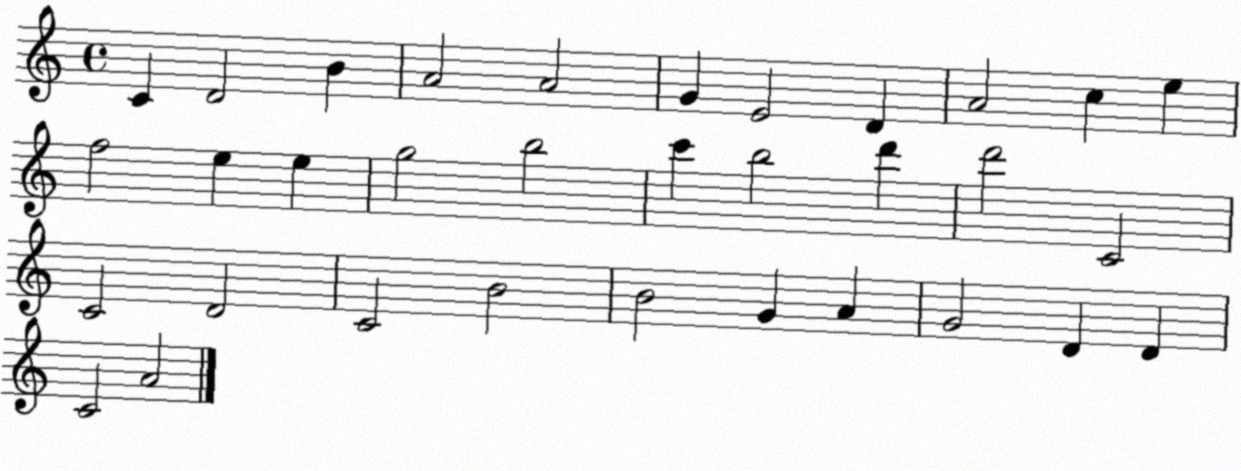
X:1
T:
M:C
L:1/8
K:C
C2 D4 B2 | A4 A4 | G2 E4 D2 | A4 c2 e2 |
f4 e2 e2 | g4 b4 | c'2 b4 d'2 | d'4 C4 |
C4 D4 | C4 B4 | B4 G2 A2 | G4 D2 D2 |
C4 A4 |]